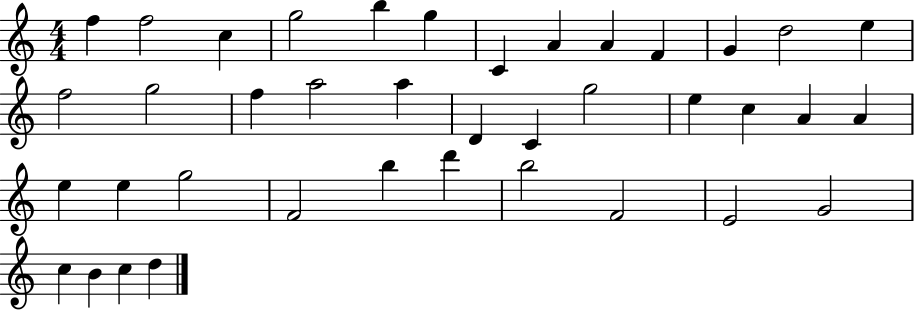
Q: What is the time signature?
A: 4/4